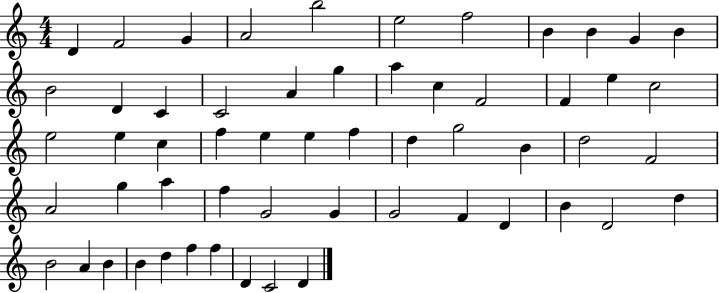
X:1
T:
M:4/4
L:1/8
K:C
D2 F4 G2 | A4 b4 | e4 f4 | B2 B2 G2 B2 |
B4 D2 C2 | C4 A2 g2 | a2 c2 F4 | F2 e2 c4 |
e4 e2 c2 | f2 e2 e2 f2 | d2 g4 B2 | d4 F4 |
A4 g2 a2 | f2 G4 G2 | G4 F2 D2 | B2 D4 d2 |
B4 A2 B2 | B2 d2 f2 f2 | D2 C4 D2 |]